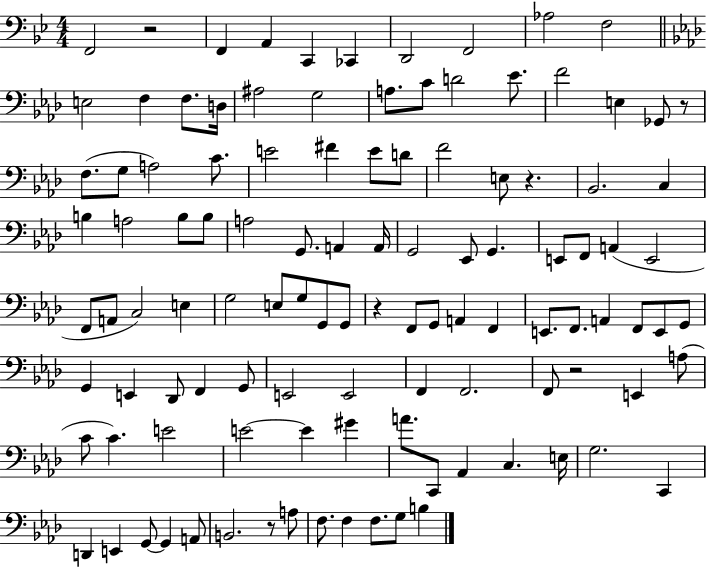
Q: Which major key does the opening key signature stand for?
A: Bb major